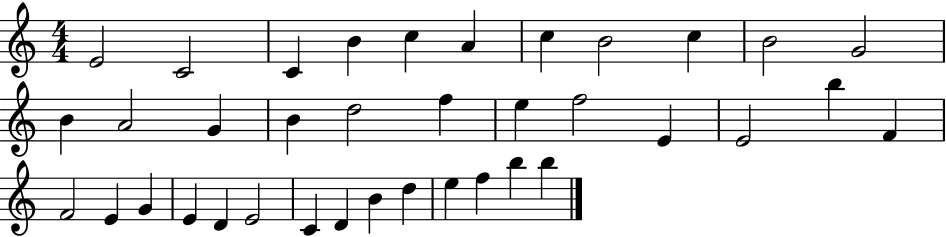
E4/h C4/h C4/q B4/q C5/q A4/q C5/q B4/h C5/q B4/h G4/h B4/q A4/h G4/q B4/q D5/h F5/q E5/q F5/h E4/q E4/h B5/q F4/q F4/h E4/q G4/q E4/q D4/q E4/h C4/q D4/q B4/q D5/q E5/q F5/q B5/q B5/q